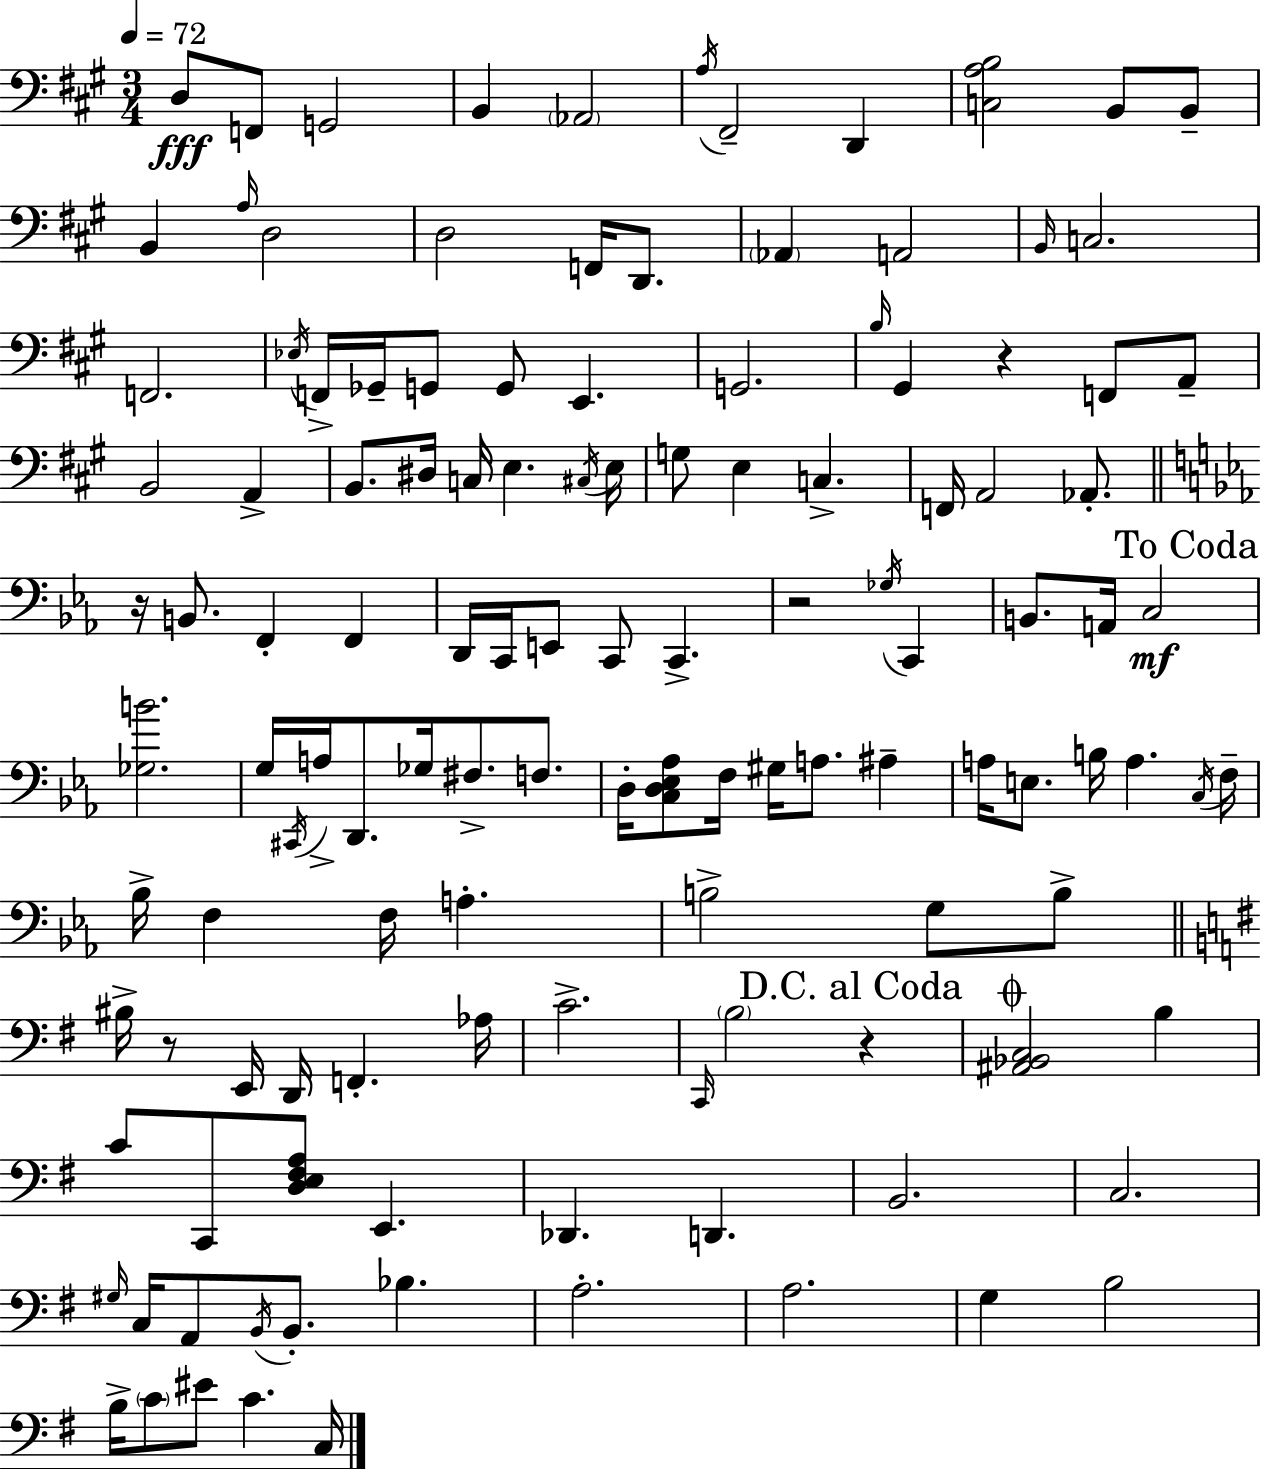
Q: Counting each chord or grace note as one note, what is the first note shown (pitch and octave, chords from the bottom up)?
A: D3